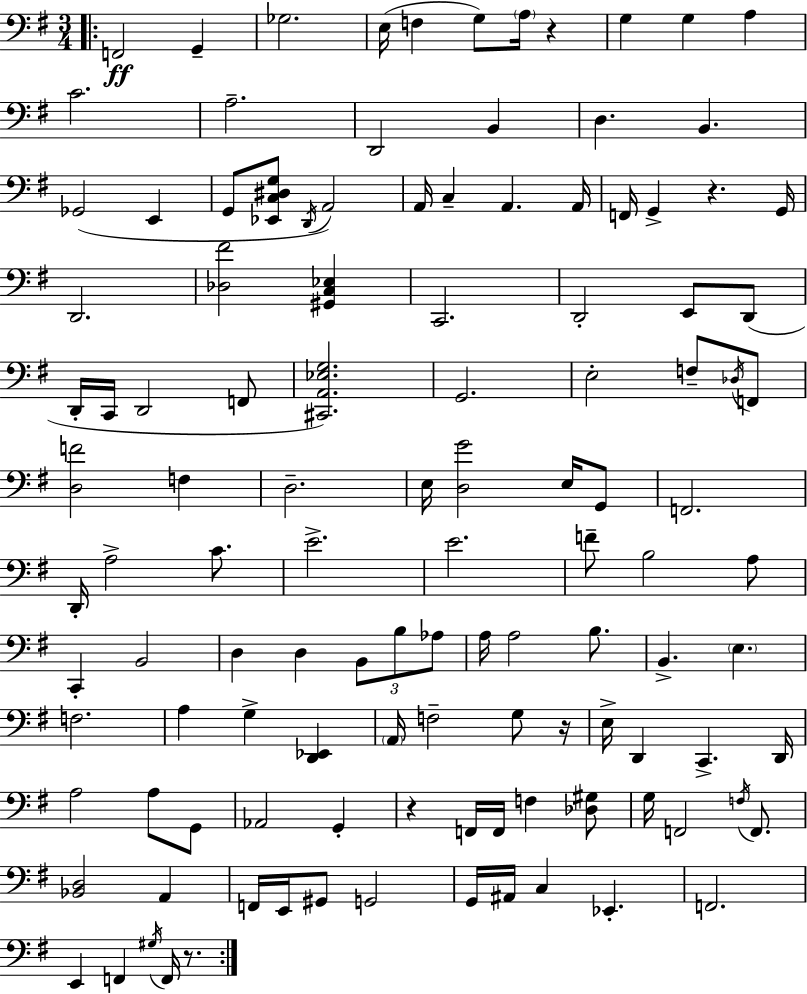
F2/h G2/q Gb3/h. E3/s F3/q G3/e A3/s R/q G3/q G3/q A3/q C4/h. A3/h. D2/h B2/q D3/q. B2/q. Gb2/h E2/q G2/e [Eb2,C3,D#3,G3]/e {D2/s} A2/h A2/s C3/q A2/q. A2/s F2/s G2/q R/q. G2/s D2/h. [Db3,F#4]/h [G#2,C3,Eb3]/q C2/h. D2/h E2/e D2/e D2/s C2/s D2/h F2/e [C#2,A2,Eb3,G3]/h. G2/h. E3/h F3/e {Db3/s} F2/e [D3,F4]/h F3/q D3/h. E3/s [D3,G4]/h E3/s G2/e F2/h. D2/s A3/h C4/e. E4/h. E4/h. F4/e B3/h A3/e C2/q B2/h D3/q D3/q 3(B2/e B3/e Ab3/e) A3/s A3/h B3/e. B2/q. E3/q. F3/h. A3/q G3/q [D2,Eb2]/q A2/s F3/h G3/e R/s E3/s D2/q C2/q. D2/s A3/h A3/e G2/e Ab2/h G2/q R/q F2/s F2/s F3/q [Db3,G#3]/e G3/s F2/h {F3/s} F2/e. [Bb2,D3]/h A2/q F2/s E2/s G#2/e G2/h G2/s A#2/s C3/q Eb2/q. F2/h. E2/q F2/q {G#3/s} F2/s R/e.